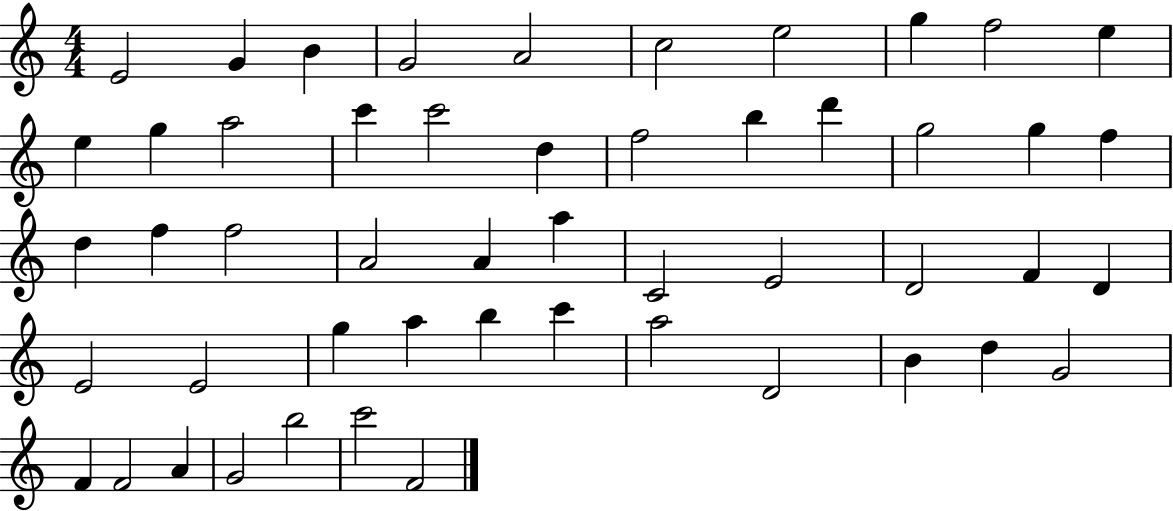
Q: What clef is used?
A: treble